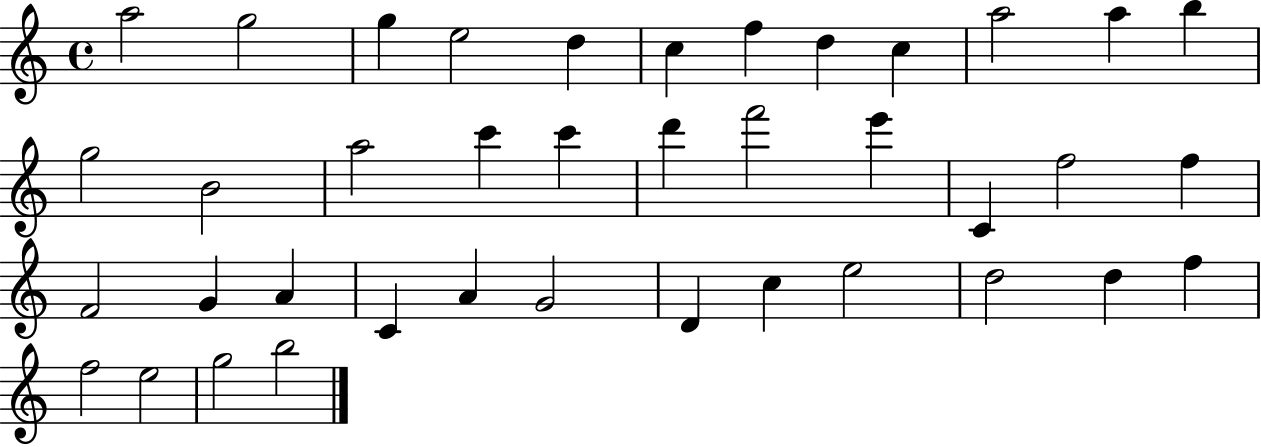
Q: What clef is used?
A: treble